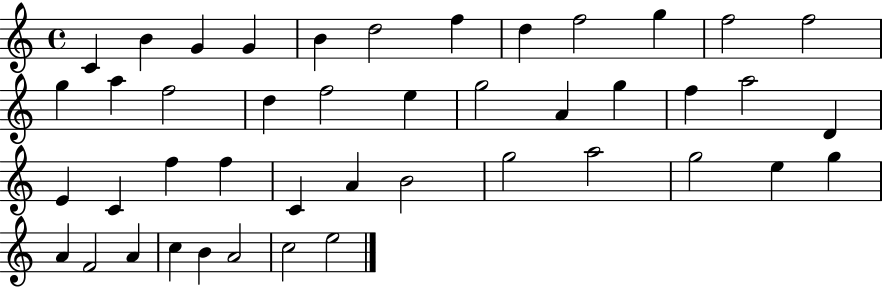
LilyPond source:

{
  \clef treble
  \time 4/4
  \defaultTimeSignature
  \key c \major
  c'4 b'4 g'4 g'4 | b'4 d''2 f''4 | d''4 f''2 g''4 | f''2 f''2 | \break g''4 a''4 f''2 | d''4 f''2 e''4 | g''2 a'4 g''4 | f''4 a''2 d'4 | \break e'4 c'4 f''4 f''4 | c'4 a'4 b'2 | g''2 a''2 | g''2 e''4 g''4 | \break a'4 f'2 a'4 | c''4 b'4 a'2 | c''2 e''2 | \bar "|."
}